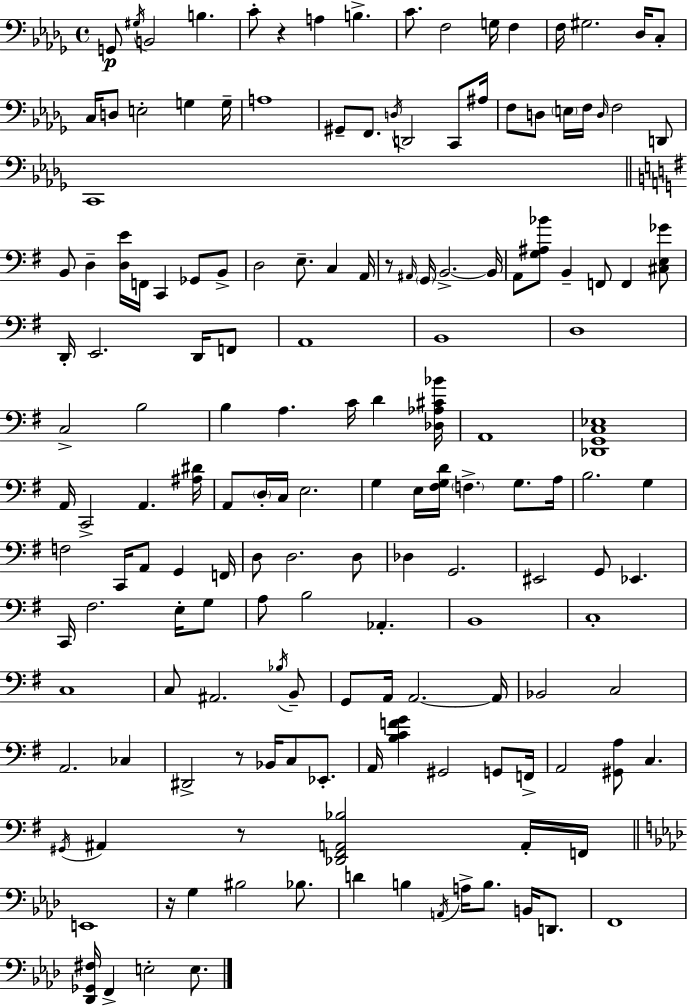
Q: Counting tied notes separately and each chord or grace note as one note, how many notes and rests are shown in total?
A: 161